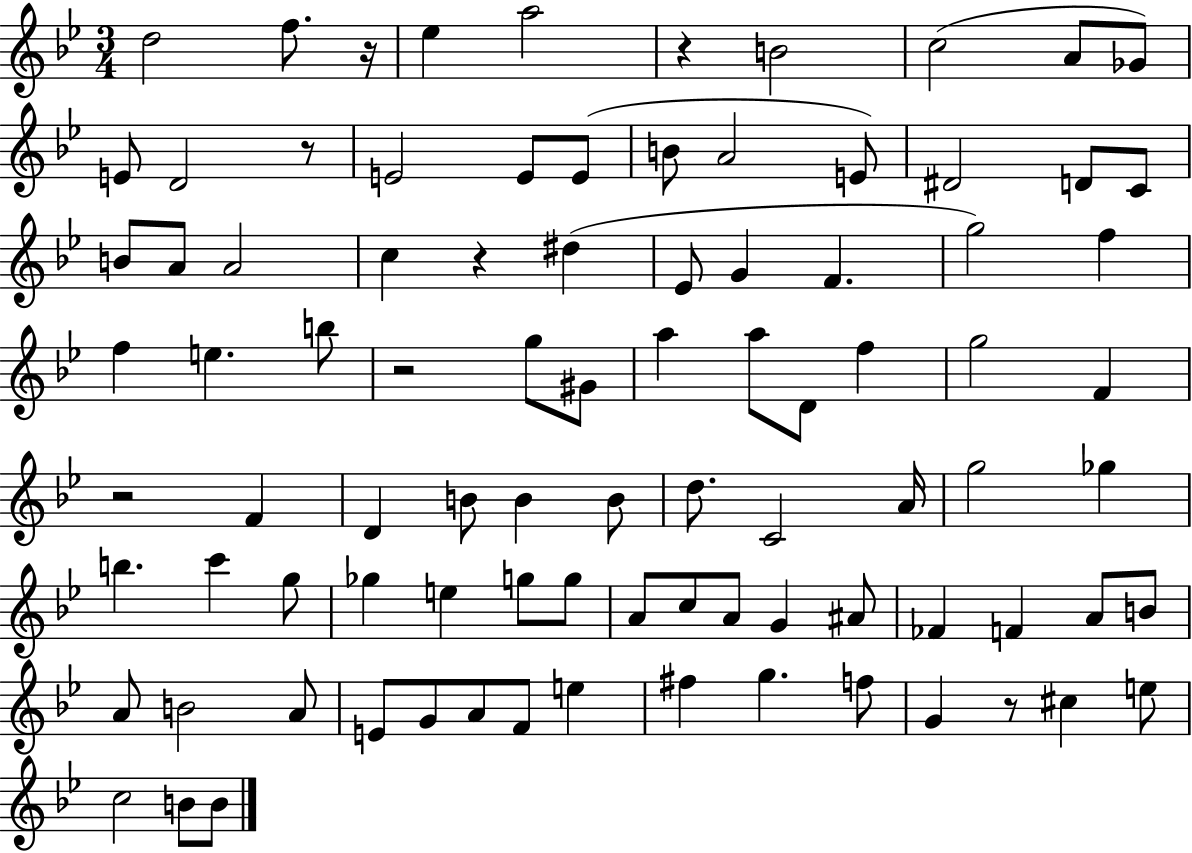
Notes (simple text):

D5/h F5/e. R/s Eb5/q A5/h R/q B4/h C5/h A4/e Gb4/e E4/e D4/h R/e E4/h E4/e E4/e B4/e A4/h E4/e D#4/h D4/e C4/e B4/e A4/e A4/h C5/q R/q D#5/q Eb4/e G4/q F4/q. G5/h F5/q F5/q E5/q. B5/e R/h G5/e G#4/e A5/q A5/e D4/e F5/q G5/h F4/q R/h F4/q D4/q B4/e B4/q B4/e D5/e. C4/h A4/s G5/h Gb5/q B5/q. C6/q G5/e Gb5/q E5/q G5/e G5/e A4/e C5/e A4/e G4/q A#4/e Fb4/q F4/q A4/e B4/e A4/e B4/h A4/e E4/e G4/e A4/e F4/e E5/q F#5/q G5/q. F5/e G4/q R/e C#5/q E5/e C5/h B4/e B4/e